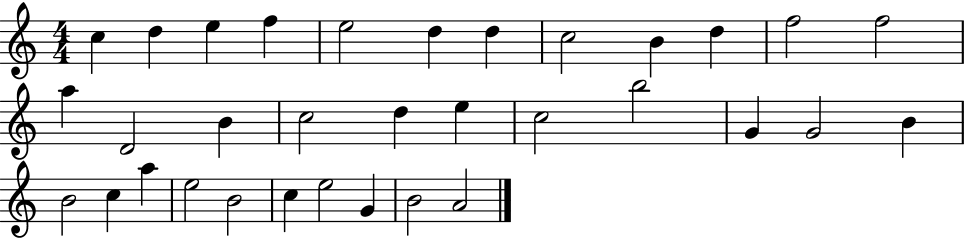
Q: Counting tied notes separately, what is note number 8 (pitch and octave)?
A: C5